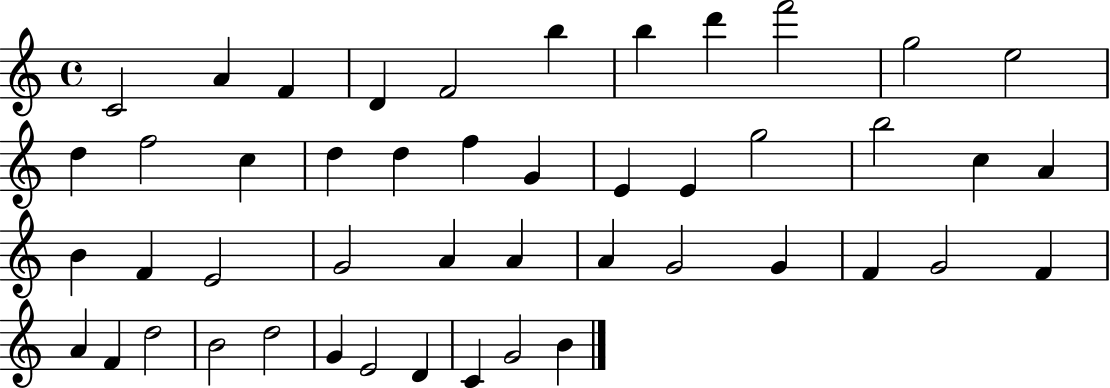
C4/h A4/q F4/q D4/q F4/h B5/q B5/q D6/q F6/h G5/h E5/h D5/q F5/h C5/q D5/q D5/q F5/q G4/q E4/q E4/q G5/h B5/h C5/q A4/q B4/q F4/q E4/h G4/h A4/q A4/q A4/q G4/h G4/q F4/q G4/h F4/q A4/q F4/q D5/h B4/h D5/h G4/q E4/h D4/q C4/q G4/h B4/q